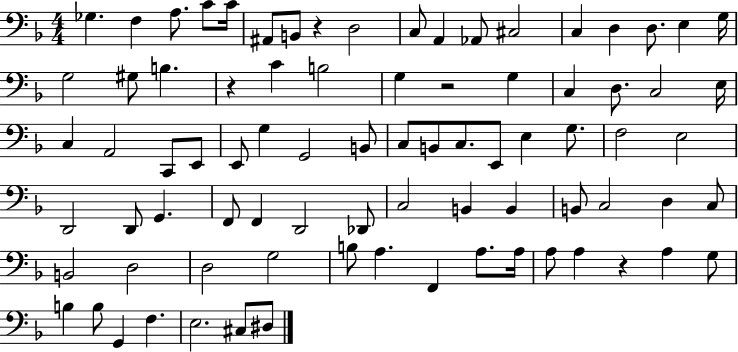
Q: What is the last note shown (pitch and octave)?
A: D#3